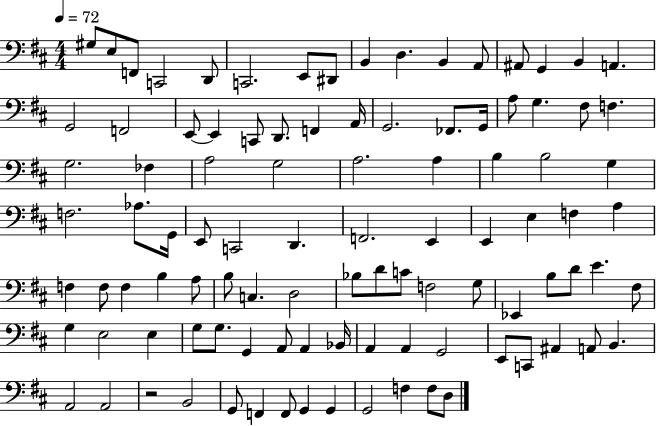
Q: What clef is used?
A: bass